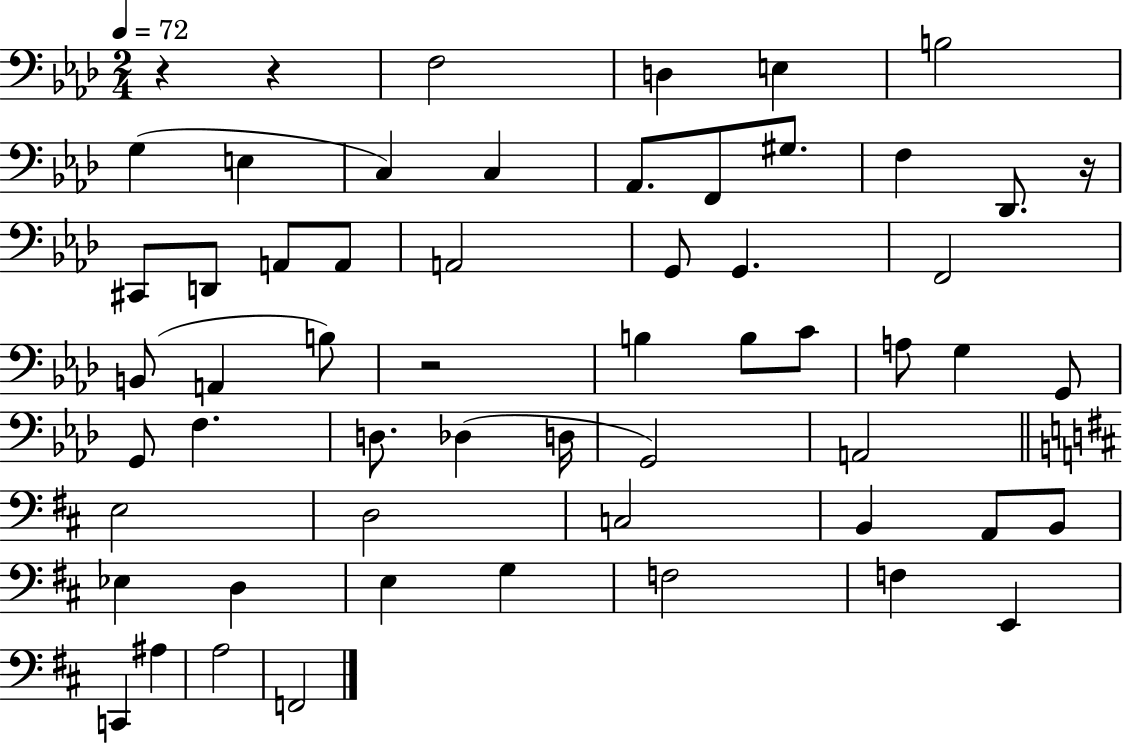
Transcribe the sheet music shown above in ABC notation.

X:1
T:
M:2/4
L:1/8
Q:1/4=72
K:Ab clef=bass
z2 z2 | F,4 | =D,2 =E,2 | =B,4 |
(G,2 =E,2 | C,2) C,2 | A,,3/2 F,, ^G,3/2 | F,2 D,,3/2 z/2 |
^C,, =D,, =A,, =A,, | =A,,4 | G,, G,,3 | F,,4 |
(=B,, =A,,2 =B,) | z4 | =B,2 =B, C | =A, G,2 G,, |
G,, F,3 | =D,3/2 (_D,2 =D,/2 | G,,4) | =A,,4 ||
K:Bm clef=bass
E,4 | D,4 | =C,4 | B,,2 A,, B,, |
_E,2 D,2 | E,2 G,2 | =F,4 | =F,2 E,,2 |
=C,,2 ^A,2 | A,4 | =F,,4 |]